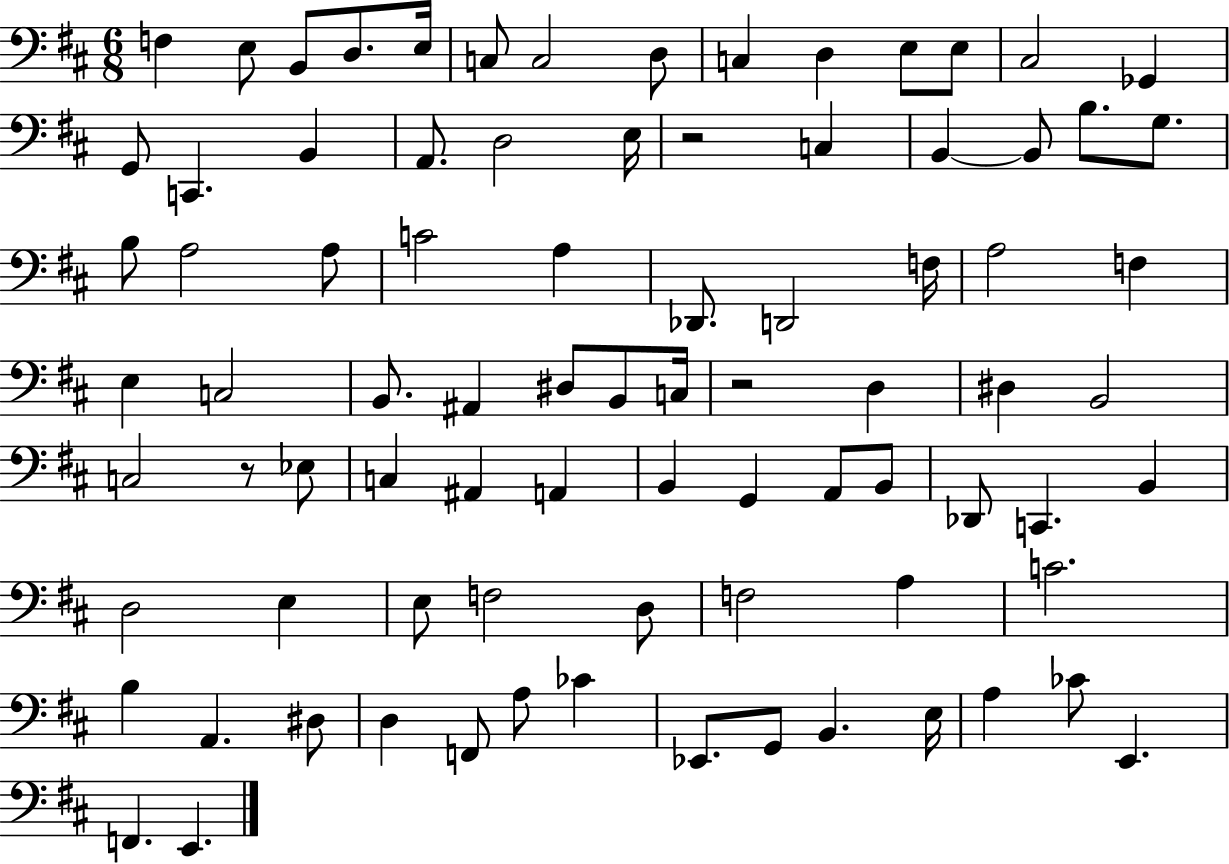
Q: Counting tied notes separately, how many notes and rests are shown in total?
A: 84